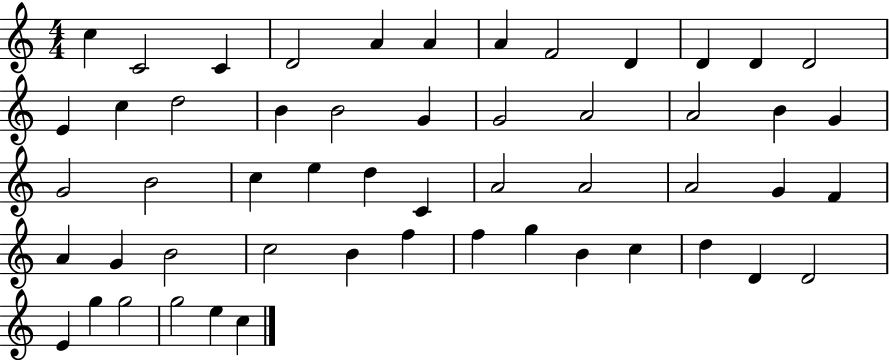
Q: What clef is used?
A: treble